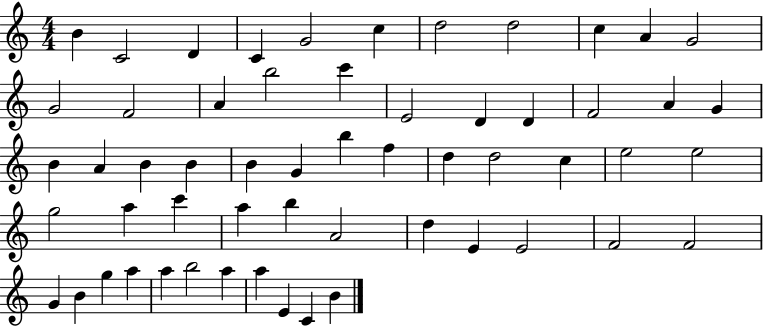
B4/q C4/h D4/q C4/q G4/h C5/q D5/h D5/h C5/q A4/q G4/h G4/h F4/h A4/q B5/h C6/q E4/h D4/q D4/q F4/h A4/q G4/q B4/q A4/q B4/q B4/q B4/q G4/q B5/q F5/q D5/q D5/h C5/q E5/h E5/h G5/h A5/q C6/q A5/q B5/q A4/h D5/q E4/q E4/h F4/h F4/h G4/q B4/q G5/q A5/q A5/q B5/h A5/q A5/q E4/q C4/q B4/q